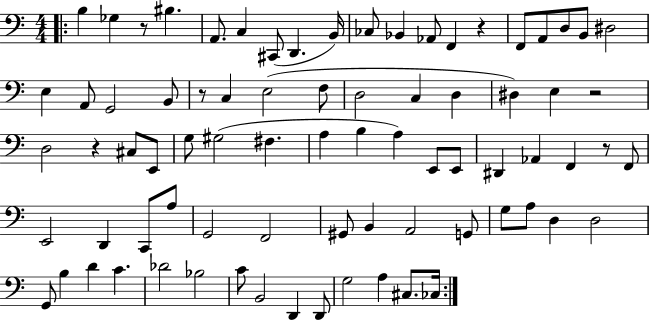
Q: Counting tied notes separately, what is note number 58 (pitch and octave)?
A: D3